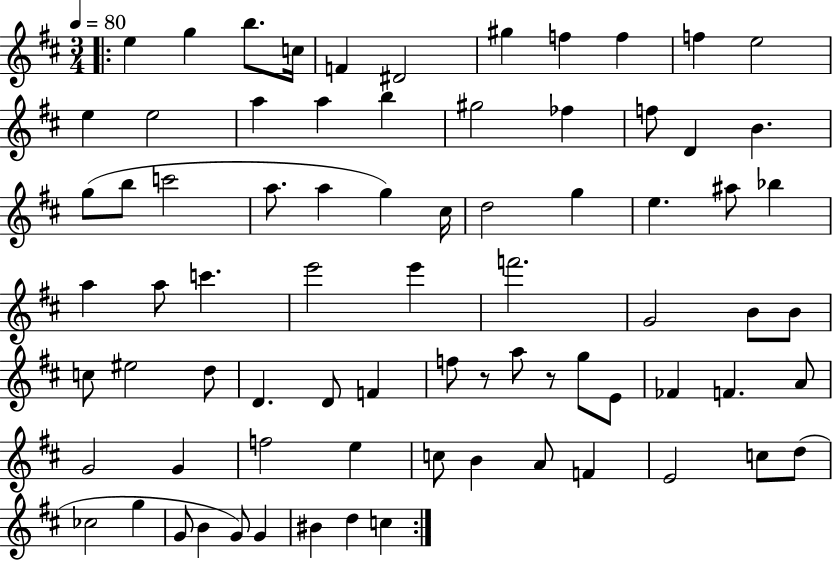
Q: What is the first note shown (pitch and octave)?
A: E5